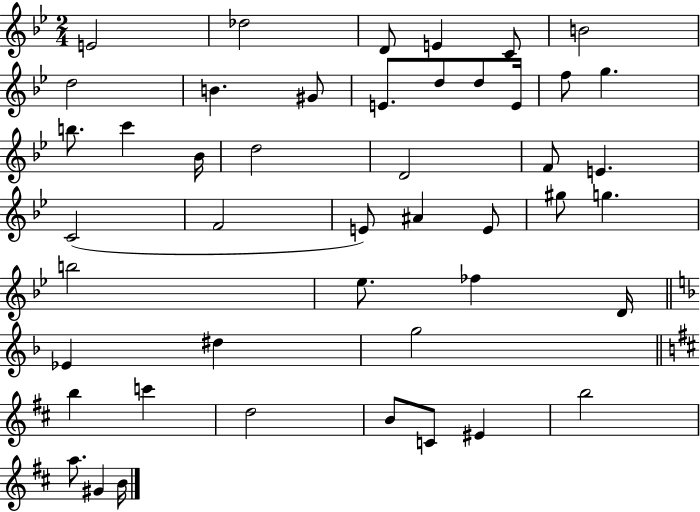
{
  \clef treble
  \numericTimeSignature
  \time 2/4
  \key bes \major
  e'2 | des''2 | d'8 e'4 c'8 | b'2 | \break d''2 | b'4. gis'8 | e'8. d''8 d''8 e'16 | f''8 g''4. | \break b''8. c'''4 bes'16 | d''2 | d'2 | f'8 e'4. | \break c'2( | f'2 | e'8) ais'4 e'8 | gis''8 g''4. | \break b''2 | ees''8. fes''4 d'16 | \bar "||" \break \key d \minor ees'4 dis''4 | g''2 | \bar "||" \break \key d \major b''4 c'''4 | d''2 | b'8 c'8 eis'4 | b''2 | \break a''8. gis'4 b'16 | \bar "|."
}